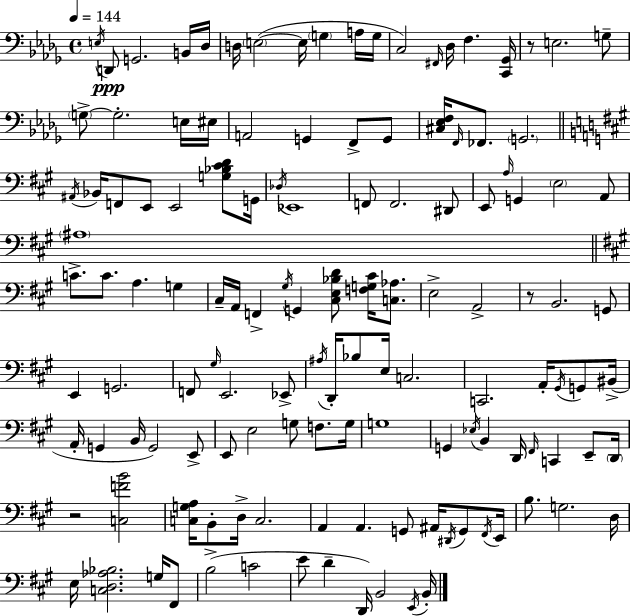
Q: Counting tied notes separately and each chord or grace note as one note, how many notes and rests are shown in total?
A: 130